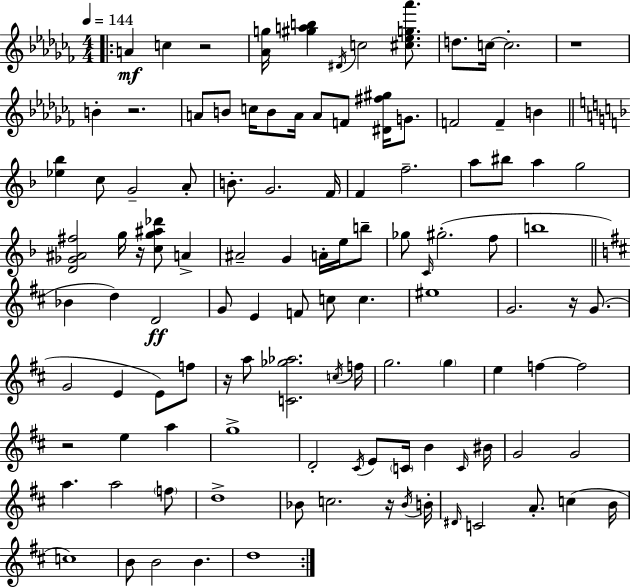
{
  \clef treble
  \numericTimeSignature
  \time 4/4
  \key aes \minor
  \tempo 4 = 144
  \repeat volta 2 { \bar ".|:" a'4\mf c''4 r2 | <aes' g''>16 <gis'' a'' b''>4 \acciaccatura { dis'16 } c''2 <cis'' ees'' g'' aes'''>8. | d''8. c''16~ c''2.-. | r1 | \break b'4-. r2. | a'8 b'8 c''16 b'8 a'16 a'8 f'8 <dis' fis'' gis''>16 g'8. | f'2 f'4-- b'4 | \bar "||" \break \key f \major <ees'' bes''>4 c''8 g'2-- a'8-. | b'8.-. g'2. f'16 | f'4 f''2.-- | a''8 bis''8 a''4 g''2 | \break <d' ges' ais' fis''>2 g''16 r16 <c'' g'' ais'' des'''>8 a'4-> | ais'2-- g'4 a'16-. e''16 b''8-- | ges''8 \grace { c'16 }( gis''2.-. f''8 | b''1 | \break \bar "||" \break \key d \major bes'4 d''4) d'2\ff | g'8 e'4 f'8 c''8 c''4. | eis''1 | g'2. r16 g'8.( | \break g'2 e'4 e'8) f''8 | r16 a''8 <c' ges'' aes''>2. \acciaccatura { c''16 } f''16 | g''2. \parenthesize g''4 | e''4 f''4~ f''2 | \break r2 e''4 a''4 | g''1-> | d'2-. \acciaccatura { cis'16 } e'8 \parenthesize c'16 b'4 \grace { c'16 } bis'16 | g'2 g'2 | \break a''4. a''2 \parenthesize f''8 | d''1-> | bes'8 c''2. r16 \acciaccatura { bes'16 } b'16-. | \grace { dis'16 } c'2 a'8.-. c''4( b'16 | \break c''1) | b'8 b'2 b'4. | d''1 | }
}